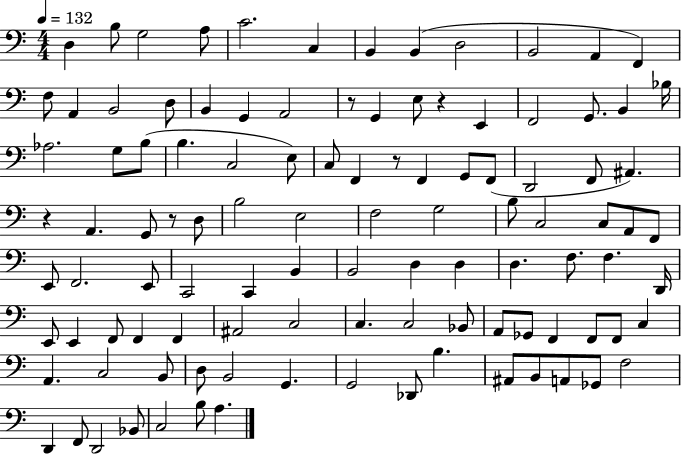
{
  \clef bass
  \numericTimeSignature
  \time 4/4
  \key c \major
  \tempo 4 = 132
  d4 b8 g2 a8 | c'2. c4 | b,4 b,4( d2 | b,2 a,4 f,4) | \break f8 a,4 b,2 d8 | b,4 g,4 a,2 | r8 g,4 e8 r4 e,4 | f,2 g,8. b,4 bes16 | \break aes2. g8 b8( | b4. c2 e8) | c8 f,4 r8 f,4 g,8 f,8( | d,2 f,8 ais,4.) | \break r4 a,4. g,8 r8 d8 | b2 e2 | f2 g2 | b8 c2 c8 a,8 f,8 | \break e,8 f,2. e,8 | c,2 c,4 b,4 | b,2 d4 d4 | d4. f8. f4. d,16 | \break e,8 e,4 f,8 f,4 f,4 | ais,2 c2 | c4. c2 bes,8 | a,8 ges,8 f,4 f,8 f,8 c4 | \break a,4. c2 b,8 | d8 b,2 g,4. | g,2 des,8 b4. | ais,8 b,8 a,8 ges,8 f2 | \break d,4 f,8 d,2 bes,8 | c2 b8 a4. | \bar "|."
}